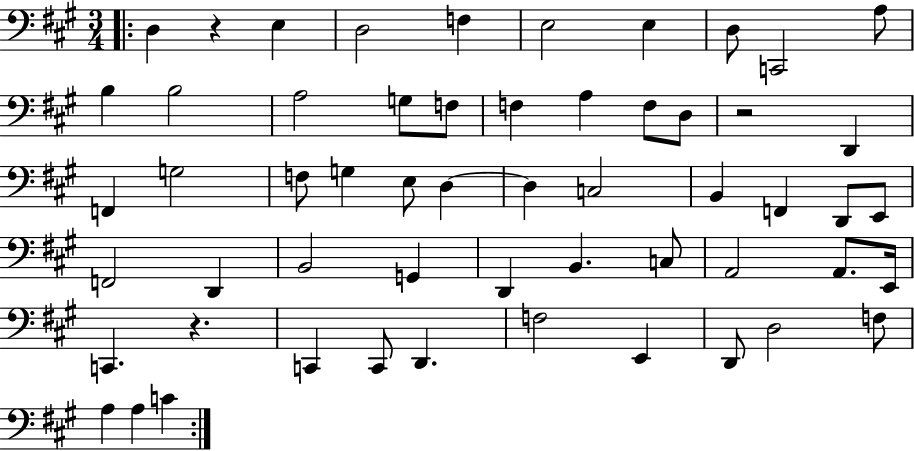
D3/q R/q E3/q D3/h F3/q E3/h E3/q D3/e C2/h A3/e B3/q B3/h A3/h G3/e F3/e F3/q A3/q F3/e D3/e R/h D2/q F2/q G3/h F3/e G3/q E3/e D3/q D3/q C3/h B2/q F2/q D2/e E2/e F2/h D2/q B2/h G2/q D2/q B2/q. C3/e A2/h A2/e. E2/s C2/q. R/q. C2/q C2/e D2/q. F3/h E2/q D2/e D3/h F3/e A3/q A3/q C4/q